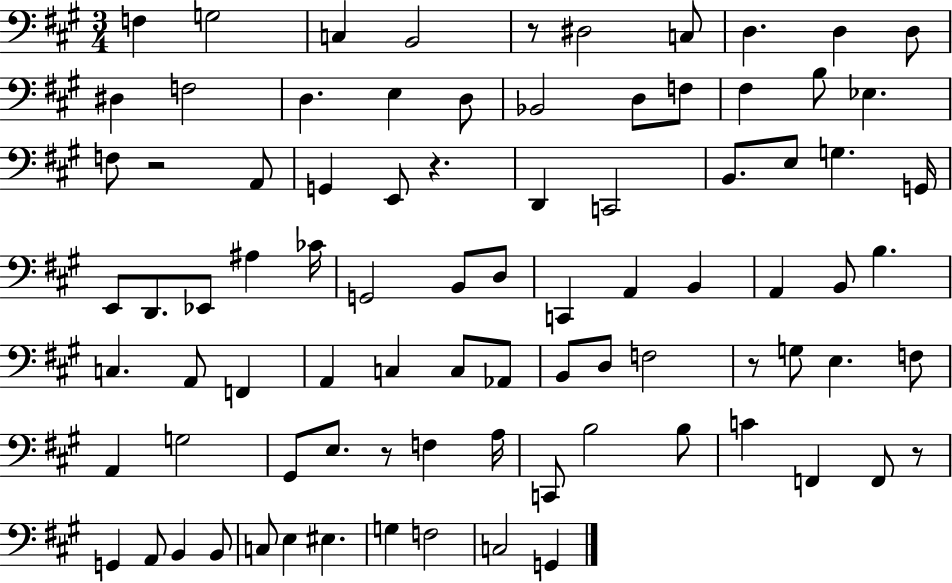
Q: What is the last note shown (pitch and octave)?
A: G2